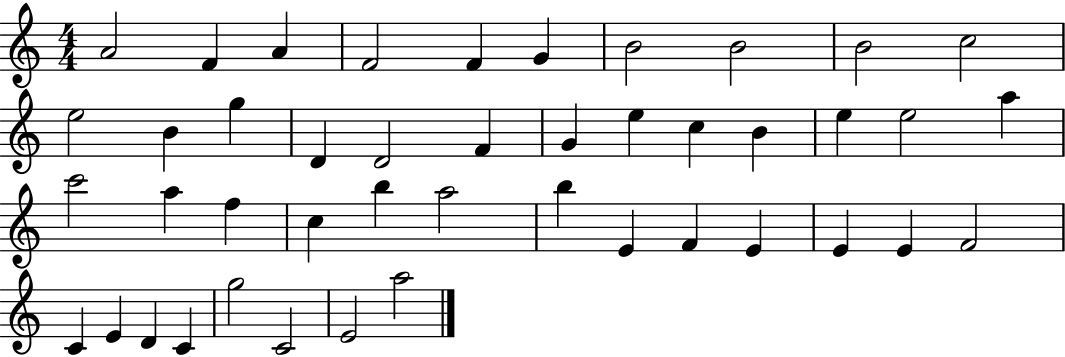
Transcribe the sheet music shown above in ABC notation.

X:1
T:
M:4/4
L:1/8
K:C
A4 F2 A2 | F4 F2 G2 | B4 B4 | B4 c4 |
e4 B2 g2 | D2 D4 F2 | G2 e2 c2 B2 | e2 e4 a2 |
c'4 a2 f2 | c2 b2 a4 | b2 E2 F2 E2 | E2 E2 F4 |
C2 E2 D2 C2 | g4 C4 | E4 a4 |]